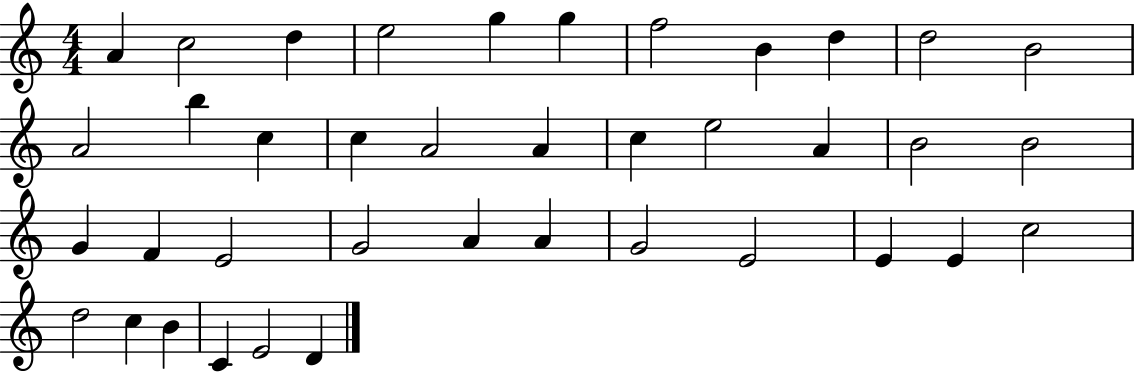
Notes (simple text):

A4/q C5/h D5/q E5/h G5/q G5/q F5/h B4/q D5/q D5/h B4/h A4/h B5/q C5/q C5/q A4/h A4/q C5/q E5/h A4/q B4/h B4/h G4/q F4/q E4/h G4/h A4/q A4/q G4/h E4/h E4/q E4/q C5/h D5/h C5/q B4/q C4/q E4/h D4/q